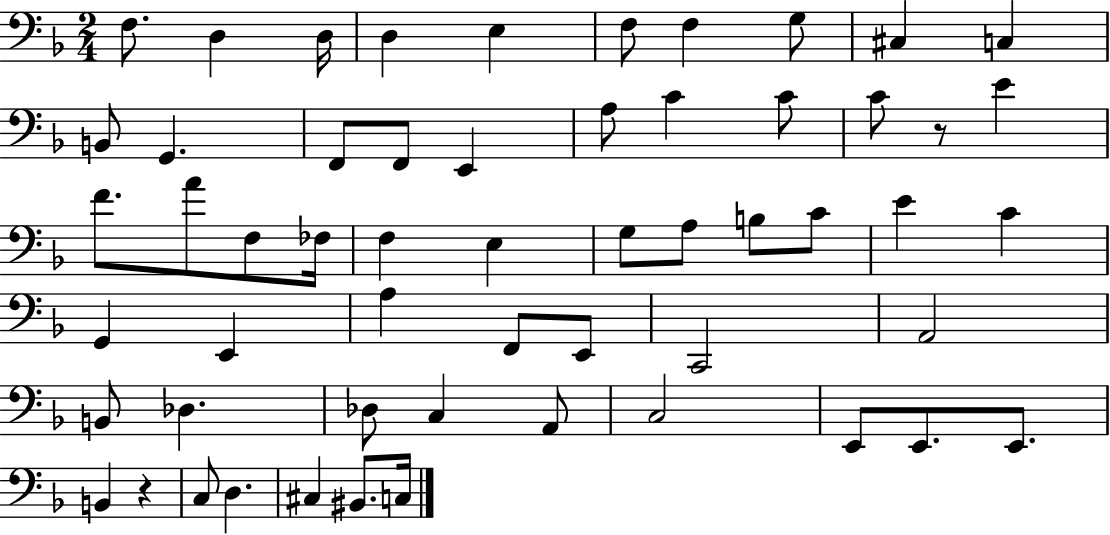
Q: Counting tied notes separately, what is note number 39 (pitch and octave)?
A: A2